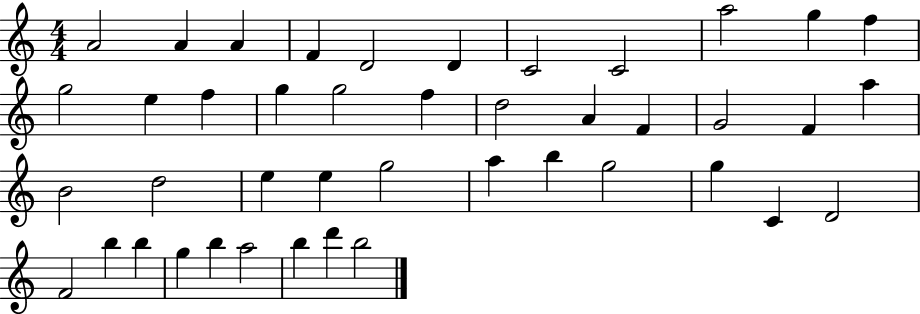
{
  \clef treble
  \numericTimeSignature
  \time 4/4
  \key c \major
  a'2 a'4 a'4 | f'4 d'2 d'4 | c'2 c'2 | a''2 g''4 f''4 | \break g''2 e''4 f''4 | g''4 g''2 f''4 | d''2 a'4 f'4 | g'2 f'4 a''4 | \break b'2 d''2 | e''4 e''4 g''2 | a''4 b''4 g''2 | g''4 c'4 d'2 | \break f'2 b''4 b''4 | g''4 b''4 a''2 | b''4 d'''4 b''2 | \bar "|."
}